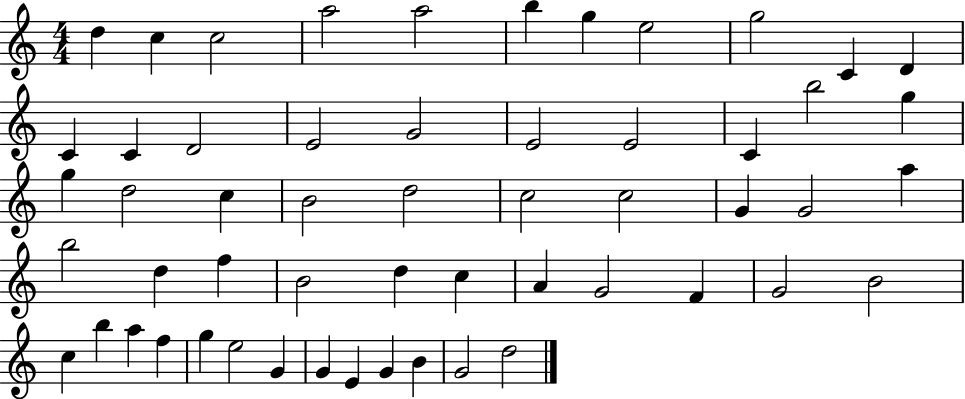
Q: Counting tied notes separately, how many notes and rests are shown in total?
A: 55